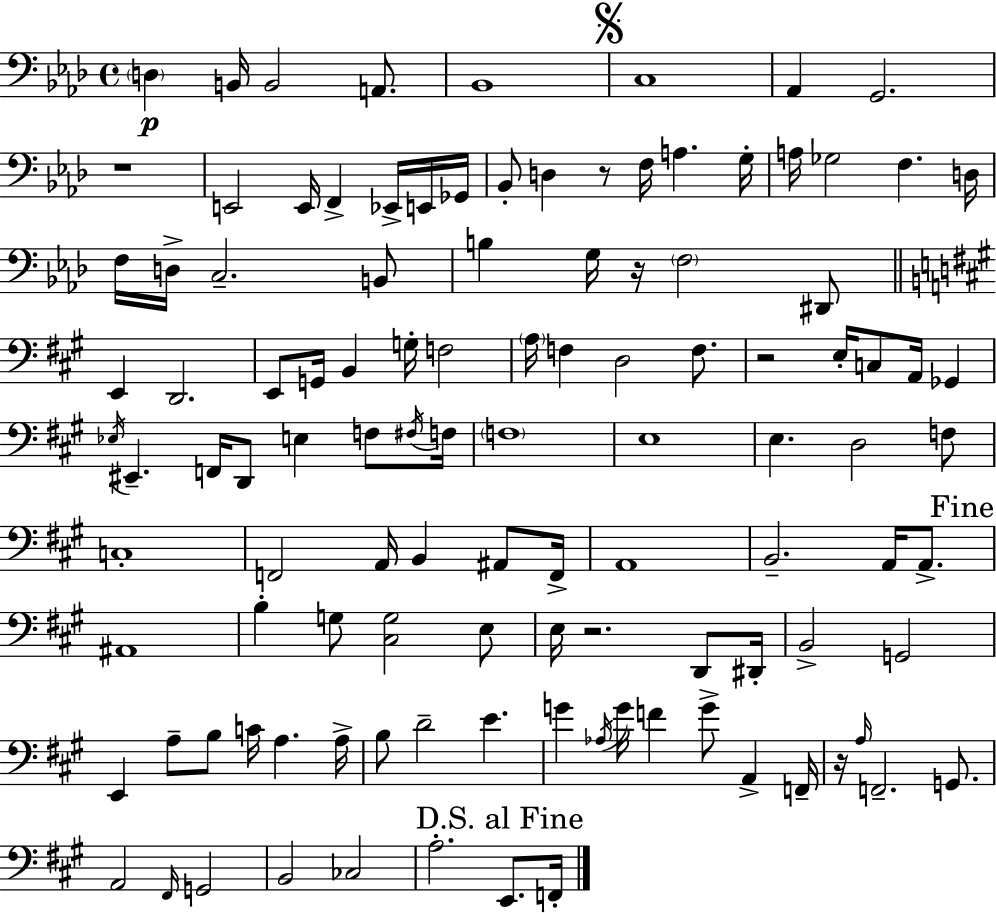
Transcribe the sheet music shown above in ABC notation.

X:1
T:
M:C
L:1/8
K:Ab clef=bass
!p!=D,2 =B,,/2 =B,,4 =A,,3/2 | B,,8 !segno!| C,8 | A,,2 G,,6 |
z8 | =E,,4 =E,,/2 !accent!F,,2 !accent!_E,,/2 =E,,/2 _G,,/2 | .B,, =D,2 z F,/2 =A,3 .G,/2 | =A,/2 _G,4 F,3 =D,/2 |
F,/2 !accent!=D,/2 !tenuto!C,6 =B,, | =B,2 G,/2 z/2 F,4 ^D,, ||
K:A clef=bass
E,,2 D,,6 | E,, =G,,/2 B,,2 .=G,/2 =F,4 | A,/2 =F,2 D,4 =F,3/2 | z4 .E,/2 =C, A,,/2 _G,,2 |
{/_E,/2} !tenuto!^E,,3 =F,,/2 D,, =E,2 =F, {/^F,/2} =F,/2 | =F,8 | E,8 | E,3 D,4 =F, |
.=C,8 | =F,,4 A,,/2 B,,2 ^A,, !accent!=F,,/2 | A,,8 | !tenuto!B,,6 A,,/2 !accent!A,,3/2 "^Fine"|
^A,,8 | .B,2 =G, [C,=G,]4 E, | E,/2 z6 D,, .^D,,/2 | !accent!B,,4 =G,,4 |
E,,2 !tenuto!A, B, =C/2 A,3 !accent!A,/2 | B, !tenuto!D4 E3 | =G2 {/_A,/2} =G/2 =F2 !accent!=G !accent!=A,,2 !tenuto!=F,,/2 | z/2 {A,/2} !tenuto!=F,,6 =G,,3/2 |
A,,4 {F,,/2} =G,,4 | B,,4 _C,4 | .A,6 E,,3/2 .=F,,/2 "^D.S. al Fine"|]